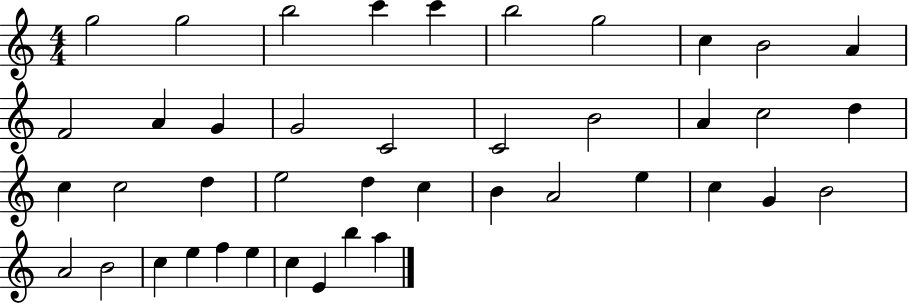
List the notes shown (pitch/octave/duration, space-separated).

G5/h G5/h B5/h C6/q C6/q B5/h G5/h C5/q B4/h A4/q F4/h A4/q G4/q G4/h C4/h C4/h B4/h A4/q C5/h D5/q C5/q C5/h D5/q E5/h D5/q C5/q B4/q A4/h E5/q C5/q G4/q B4/h A4/h B4/h C5/q E5/q F5/q E5/q C5/q E4/q B5/q A5/q